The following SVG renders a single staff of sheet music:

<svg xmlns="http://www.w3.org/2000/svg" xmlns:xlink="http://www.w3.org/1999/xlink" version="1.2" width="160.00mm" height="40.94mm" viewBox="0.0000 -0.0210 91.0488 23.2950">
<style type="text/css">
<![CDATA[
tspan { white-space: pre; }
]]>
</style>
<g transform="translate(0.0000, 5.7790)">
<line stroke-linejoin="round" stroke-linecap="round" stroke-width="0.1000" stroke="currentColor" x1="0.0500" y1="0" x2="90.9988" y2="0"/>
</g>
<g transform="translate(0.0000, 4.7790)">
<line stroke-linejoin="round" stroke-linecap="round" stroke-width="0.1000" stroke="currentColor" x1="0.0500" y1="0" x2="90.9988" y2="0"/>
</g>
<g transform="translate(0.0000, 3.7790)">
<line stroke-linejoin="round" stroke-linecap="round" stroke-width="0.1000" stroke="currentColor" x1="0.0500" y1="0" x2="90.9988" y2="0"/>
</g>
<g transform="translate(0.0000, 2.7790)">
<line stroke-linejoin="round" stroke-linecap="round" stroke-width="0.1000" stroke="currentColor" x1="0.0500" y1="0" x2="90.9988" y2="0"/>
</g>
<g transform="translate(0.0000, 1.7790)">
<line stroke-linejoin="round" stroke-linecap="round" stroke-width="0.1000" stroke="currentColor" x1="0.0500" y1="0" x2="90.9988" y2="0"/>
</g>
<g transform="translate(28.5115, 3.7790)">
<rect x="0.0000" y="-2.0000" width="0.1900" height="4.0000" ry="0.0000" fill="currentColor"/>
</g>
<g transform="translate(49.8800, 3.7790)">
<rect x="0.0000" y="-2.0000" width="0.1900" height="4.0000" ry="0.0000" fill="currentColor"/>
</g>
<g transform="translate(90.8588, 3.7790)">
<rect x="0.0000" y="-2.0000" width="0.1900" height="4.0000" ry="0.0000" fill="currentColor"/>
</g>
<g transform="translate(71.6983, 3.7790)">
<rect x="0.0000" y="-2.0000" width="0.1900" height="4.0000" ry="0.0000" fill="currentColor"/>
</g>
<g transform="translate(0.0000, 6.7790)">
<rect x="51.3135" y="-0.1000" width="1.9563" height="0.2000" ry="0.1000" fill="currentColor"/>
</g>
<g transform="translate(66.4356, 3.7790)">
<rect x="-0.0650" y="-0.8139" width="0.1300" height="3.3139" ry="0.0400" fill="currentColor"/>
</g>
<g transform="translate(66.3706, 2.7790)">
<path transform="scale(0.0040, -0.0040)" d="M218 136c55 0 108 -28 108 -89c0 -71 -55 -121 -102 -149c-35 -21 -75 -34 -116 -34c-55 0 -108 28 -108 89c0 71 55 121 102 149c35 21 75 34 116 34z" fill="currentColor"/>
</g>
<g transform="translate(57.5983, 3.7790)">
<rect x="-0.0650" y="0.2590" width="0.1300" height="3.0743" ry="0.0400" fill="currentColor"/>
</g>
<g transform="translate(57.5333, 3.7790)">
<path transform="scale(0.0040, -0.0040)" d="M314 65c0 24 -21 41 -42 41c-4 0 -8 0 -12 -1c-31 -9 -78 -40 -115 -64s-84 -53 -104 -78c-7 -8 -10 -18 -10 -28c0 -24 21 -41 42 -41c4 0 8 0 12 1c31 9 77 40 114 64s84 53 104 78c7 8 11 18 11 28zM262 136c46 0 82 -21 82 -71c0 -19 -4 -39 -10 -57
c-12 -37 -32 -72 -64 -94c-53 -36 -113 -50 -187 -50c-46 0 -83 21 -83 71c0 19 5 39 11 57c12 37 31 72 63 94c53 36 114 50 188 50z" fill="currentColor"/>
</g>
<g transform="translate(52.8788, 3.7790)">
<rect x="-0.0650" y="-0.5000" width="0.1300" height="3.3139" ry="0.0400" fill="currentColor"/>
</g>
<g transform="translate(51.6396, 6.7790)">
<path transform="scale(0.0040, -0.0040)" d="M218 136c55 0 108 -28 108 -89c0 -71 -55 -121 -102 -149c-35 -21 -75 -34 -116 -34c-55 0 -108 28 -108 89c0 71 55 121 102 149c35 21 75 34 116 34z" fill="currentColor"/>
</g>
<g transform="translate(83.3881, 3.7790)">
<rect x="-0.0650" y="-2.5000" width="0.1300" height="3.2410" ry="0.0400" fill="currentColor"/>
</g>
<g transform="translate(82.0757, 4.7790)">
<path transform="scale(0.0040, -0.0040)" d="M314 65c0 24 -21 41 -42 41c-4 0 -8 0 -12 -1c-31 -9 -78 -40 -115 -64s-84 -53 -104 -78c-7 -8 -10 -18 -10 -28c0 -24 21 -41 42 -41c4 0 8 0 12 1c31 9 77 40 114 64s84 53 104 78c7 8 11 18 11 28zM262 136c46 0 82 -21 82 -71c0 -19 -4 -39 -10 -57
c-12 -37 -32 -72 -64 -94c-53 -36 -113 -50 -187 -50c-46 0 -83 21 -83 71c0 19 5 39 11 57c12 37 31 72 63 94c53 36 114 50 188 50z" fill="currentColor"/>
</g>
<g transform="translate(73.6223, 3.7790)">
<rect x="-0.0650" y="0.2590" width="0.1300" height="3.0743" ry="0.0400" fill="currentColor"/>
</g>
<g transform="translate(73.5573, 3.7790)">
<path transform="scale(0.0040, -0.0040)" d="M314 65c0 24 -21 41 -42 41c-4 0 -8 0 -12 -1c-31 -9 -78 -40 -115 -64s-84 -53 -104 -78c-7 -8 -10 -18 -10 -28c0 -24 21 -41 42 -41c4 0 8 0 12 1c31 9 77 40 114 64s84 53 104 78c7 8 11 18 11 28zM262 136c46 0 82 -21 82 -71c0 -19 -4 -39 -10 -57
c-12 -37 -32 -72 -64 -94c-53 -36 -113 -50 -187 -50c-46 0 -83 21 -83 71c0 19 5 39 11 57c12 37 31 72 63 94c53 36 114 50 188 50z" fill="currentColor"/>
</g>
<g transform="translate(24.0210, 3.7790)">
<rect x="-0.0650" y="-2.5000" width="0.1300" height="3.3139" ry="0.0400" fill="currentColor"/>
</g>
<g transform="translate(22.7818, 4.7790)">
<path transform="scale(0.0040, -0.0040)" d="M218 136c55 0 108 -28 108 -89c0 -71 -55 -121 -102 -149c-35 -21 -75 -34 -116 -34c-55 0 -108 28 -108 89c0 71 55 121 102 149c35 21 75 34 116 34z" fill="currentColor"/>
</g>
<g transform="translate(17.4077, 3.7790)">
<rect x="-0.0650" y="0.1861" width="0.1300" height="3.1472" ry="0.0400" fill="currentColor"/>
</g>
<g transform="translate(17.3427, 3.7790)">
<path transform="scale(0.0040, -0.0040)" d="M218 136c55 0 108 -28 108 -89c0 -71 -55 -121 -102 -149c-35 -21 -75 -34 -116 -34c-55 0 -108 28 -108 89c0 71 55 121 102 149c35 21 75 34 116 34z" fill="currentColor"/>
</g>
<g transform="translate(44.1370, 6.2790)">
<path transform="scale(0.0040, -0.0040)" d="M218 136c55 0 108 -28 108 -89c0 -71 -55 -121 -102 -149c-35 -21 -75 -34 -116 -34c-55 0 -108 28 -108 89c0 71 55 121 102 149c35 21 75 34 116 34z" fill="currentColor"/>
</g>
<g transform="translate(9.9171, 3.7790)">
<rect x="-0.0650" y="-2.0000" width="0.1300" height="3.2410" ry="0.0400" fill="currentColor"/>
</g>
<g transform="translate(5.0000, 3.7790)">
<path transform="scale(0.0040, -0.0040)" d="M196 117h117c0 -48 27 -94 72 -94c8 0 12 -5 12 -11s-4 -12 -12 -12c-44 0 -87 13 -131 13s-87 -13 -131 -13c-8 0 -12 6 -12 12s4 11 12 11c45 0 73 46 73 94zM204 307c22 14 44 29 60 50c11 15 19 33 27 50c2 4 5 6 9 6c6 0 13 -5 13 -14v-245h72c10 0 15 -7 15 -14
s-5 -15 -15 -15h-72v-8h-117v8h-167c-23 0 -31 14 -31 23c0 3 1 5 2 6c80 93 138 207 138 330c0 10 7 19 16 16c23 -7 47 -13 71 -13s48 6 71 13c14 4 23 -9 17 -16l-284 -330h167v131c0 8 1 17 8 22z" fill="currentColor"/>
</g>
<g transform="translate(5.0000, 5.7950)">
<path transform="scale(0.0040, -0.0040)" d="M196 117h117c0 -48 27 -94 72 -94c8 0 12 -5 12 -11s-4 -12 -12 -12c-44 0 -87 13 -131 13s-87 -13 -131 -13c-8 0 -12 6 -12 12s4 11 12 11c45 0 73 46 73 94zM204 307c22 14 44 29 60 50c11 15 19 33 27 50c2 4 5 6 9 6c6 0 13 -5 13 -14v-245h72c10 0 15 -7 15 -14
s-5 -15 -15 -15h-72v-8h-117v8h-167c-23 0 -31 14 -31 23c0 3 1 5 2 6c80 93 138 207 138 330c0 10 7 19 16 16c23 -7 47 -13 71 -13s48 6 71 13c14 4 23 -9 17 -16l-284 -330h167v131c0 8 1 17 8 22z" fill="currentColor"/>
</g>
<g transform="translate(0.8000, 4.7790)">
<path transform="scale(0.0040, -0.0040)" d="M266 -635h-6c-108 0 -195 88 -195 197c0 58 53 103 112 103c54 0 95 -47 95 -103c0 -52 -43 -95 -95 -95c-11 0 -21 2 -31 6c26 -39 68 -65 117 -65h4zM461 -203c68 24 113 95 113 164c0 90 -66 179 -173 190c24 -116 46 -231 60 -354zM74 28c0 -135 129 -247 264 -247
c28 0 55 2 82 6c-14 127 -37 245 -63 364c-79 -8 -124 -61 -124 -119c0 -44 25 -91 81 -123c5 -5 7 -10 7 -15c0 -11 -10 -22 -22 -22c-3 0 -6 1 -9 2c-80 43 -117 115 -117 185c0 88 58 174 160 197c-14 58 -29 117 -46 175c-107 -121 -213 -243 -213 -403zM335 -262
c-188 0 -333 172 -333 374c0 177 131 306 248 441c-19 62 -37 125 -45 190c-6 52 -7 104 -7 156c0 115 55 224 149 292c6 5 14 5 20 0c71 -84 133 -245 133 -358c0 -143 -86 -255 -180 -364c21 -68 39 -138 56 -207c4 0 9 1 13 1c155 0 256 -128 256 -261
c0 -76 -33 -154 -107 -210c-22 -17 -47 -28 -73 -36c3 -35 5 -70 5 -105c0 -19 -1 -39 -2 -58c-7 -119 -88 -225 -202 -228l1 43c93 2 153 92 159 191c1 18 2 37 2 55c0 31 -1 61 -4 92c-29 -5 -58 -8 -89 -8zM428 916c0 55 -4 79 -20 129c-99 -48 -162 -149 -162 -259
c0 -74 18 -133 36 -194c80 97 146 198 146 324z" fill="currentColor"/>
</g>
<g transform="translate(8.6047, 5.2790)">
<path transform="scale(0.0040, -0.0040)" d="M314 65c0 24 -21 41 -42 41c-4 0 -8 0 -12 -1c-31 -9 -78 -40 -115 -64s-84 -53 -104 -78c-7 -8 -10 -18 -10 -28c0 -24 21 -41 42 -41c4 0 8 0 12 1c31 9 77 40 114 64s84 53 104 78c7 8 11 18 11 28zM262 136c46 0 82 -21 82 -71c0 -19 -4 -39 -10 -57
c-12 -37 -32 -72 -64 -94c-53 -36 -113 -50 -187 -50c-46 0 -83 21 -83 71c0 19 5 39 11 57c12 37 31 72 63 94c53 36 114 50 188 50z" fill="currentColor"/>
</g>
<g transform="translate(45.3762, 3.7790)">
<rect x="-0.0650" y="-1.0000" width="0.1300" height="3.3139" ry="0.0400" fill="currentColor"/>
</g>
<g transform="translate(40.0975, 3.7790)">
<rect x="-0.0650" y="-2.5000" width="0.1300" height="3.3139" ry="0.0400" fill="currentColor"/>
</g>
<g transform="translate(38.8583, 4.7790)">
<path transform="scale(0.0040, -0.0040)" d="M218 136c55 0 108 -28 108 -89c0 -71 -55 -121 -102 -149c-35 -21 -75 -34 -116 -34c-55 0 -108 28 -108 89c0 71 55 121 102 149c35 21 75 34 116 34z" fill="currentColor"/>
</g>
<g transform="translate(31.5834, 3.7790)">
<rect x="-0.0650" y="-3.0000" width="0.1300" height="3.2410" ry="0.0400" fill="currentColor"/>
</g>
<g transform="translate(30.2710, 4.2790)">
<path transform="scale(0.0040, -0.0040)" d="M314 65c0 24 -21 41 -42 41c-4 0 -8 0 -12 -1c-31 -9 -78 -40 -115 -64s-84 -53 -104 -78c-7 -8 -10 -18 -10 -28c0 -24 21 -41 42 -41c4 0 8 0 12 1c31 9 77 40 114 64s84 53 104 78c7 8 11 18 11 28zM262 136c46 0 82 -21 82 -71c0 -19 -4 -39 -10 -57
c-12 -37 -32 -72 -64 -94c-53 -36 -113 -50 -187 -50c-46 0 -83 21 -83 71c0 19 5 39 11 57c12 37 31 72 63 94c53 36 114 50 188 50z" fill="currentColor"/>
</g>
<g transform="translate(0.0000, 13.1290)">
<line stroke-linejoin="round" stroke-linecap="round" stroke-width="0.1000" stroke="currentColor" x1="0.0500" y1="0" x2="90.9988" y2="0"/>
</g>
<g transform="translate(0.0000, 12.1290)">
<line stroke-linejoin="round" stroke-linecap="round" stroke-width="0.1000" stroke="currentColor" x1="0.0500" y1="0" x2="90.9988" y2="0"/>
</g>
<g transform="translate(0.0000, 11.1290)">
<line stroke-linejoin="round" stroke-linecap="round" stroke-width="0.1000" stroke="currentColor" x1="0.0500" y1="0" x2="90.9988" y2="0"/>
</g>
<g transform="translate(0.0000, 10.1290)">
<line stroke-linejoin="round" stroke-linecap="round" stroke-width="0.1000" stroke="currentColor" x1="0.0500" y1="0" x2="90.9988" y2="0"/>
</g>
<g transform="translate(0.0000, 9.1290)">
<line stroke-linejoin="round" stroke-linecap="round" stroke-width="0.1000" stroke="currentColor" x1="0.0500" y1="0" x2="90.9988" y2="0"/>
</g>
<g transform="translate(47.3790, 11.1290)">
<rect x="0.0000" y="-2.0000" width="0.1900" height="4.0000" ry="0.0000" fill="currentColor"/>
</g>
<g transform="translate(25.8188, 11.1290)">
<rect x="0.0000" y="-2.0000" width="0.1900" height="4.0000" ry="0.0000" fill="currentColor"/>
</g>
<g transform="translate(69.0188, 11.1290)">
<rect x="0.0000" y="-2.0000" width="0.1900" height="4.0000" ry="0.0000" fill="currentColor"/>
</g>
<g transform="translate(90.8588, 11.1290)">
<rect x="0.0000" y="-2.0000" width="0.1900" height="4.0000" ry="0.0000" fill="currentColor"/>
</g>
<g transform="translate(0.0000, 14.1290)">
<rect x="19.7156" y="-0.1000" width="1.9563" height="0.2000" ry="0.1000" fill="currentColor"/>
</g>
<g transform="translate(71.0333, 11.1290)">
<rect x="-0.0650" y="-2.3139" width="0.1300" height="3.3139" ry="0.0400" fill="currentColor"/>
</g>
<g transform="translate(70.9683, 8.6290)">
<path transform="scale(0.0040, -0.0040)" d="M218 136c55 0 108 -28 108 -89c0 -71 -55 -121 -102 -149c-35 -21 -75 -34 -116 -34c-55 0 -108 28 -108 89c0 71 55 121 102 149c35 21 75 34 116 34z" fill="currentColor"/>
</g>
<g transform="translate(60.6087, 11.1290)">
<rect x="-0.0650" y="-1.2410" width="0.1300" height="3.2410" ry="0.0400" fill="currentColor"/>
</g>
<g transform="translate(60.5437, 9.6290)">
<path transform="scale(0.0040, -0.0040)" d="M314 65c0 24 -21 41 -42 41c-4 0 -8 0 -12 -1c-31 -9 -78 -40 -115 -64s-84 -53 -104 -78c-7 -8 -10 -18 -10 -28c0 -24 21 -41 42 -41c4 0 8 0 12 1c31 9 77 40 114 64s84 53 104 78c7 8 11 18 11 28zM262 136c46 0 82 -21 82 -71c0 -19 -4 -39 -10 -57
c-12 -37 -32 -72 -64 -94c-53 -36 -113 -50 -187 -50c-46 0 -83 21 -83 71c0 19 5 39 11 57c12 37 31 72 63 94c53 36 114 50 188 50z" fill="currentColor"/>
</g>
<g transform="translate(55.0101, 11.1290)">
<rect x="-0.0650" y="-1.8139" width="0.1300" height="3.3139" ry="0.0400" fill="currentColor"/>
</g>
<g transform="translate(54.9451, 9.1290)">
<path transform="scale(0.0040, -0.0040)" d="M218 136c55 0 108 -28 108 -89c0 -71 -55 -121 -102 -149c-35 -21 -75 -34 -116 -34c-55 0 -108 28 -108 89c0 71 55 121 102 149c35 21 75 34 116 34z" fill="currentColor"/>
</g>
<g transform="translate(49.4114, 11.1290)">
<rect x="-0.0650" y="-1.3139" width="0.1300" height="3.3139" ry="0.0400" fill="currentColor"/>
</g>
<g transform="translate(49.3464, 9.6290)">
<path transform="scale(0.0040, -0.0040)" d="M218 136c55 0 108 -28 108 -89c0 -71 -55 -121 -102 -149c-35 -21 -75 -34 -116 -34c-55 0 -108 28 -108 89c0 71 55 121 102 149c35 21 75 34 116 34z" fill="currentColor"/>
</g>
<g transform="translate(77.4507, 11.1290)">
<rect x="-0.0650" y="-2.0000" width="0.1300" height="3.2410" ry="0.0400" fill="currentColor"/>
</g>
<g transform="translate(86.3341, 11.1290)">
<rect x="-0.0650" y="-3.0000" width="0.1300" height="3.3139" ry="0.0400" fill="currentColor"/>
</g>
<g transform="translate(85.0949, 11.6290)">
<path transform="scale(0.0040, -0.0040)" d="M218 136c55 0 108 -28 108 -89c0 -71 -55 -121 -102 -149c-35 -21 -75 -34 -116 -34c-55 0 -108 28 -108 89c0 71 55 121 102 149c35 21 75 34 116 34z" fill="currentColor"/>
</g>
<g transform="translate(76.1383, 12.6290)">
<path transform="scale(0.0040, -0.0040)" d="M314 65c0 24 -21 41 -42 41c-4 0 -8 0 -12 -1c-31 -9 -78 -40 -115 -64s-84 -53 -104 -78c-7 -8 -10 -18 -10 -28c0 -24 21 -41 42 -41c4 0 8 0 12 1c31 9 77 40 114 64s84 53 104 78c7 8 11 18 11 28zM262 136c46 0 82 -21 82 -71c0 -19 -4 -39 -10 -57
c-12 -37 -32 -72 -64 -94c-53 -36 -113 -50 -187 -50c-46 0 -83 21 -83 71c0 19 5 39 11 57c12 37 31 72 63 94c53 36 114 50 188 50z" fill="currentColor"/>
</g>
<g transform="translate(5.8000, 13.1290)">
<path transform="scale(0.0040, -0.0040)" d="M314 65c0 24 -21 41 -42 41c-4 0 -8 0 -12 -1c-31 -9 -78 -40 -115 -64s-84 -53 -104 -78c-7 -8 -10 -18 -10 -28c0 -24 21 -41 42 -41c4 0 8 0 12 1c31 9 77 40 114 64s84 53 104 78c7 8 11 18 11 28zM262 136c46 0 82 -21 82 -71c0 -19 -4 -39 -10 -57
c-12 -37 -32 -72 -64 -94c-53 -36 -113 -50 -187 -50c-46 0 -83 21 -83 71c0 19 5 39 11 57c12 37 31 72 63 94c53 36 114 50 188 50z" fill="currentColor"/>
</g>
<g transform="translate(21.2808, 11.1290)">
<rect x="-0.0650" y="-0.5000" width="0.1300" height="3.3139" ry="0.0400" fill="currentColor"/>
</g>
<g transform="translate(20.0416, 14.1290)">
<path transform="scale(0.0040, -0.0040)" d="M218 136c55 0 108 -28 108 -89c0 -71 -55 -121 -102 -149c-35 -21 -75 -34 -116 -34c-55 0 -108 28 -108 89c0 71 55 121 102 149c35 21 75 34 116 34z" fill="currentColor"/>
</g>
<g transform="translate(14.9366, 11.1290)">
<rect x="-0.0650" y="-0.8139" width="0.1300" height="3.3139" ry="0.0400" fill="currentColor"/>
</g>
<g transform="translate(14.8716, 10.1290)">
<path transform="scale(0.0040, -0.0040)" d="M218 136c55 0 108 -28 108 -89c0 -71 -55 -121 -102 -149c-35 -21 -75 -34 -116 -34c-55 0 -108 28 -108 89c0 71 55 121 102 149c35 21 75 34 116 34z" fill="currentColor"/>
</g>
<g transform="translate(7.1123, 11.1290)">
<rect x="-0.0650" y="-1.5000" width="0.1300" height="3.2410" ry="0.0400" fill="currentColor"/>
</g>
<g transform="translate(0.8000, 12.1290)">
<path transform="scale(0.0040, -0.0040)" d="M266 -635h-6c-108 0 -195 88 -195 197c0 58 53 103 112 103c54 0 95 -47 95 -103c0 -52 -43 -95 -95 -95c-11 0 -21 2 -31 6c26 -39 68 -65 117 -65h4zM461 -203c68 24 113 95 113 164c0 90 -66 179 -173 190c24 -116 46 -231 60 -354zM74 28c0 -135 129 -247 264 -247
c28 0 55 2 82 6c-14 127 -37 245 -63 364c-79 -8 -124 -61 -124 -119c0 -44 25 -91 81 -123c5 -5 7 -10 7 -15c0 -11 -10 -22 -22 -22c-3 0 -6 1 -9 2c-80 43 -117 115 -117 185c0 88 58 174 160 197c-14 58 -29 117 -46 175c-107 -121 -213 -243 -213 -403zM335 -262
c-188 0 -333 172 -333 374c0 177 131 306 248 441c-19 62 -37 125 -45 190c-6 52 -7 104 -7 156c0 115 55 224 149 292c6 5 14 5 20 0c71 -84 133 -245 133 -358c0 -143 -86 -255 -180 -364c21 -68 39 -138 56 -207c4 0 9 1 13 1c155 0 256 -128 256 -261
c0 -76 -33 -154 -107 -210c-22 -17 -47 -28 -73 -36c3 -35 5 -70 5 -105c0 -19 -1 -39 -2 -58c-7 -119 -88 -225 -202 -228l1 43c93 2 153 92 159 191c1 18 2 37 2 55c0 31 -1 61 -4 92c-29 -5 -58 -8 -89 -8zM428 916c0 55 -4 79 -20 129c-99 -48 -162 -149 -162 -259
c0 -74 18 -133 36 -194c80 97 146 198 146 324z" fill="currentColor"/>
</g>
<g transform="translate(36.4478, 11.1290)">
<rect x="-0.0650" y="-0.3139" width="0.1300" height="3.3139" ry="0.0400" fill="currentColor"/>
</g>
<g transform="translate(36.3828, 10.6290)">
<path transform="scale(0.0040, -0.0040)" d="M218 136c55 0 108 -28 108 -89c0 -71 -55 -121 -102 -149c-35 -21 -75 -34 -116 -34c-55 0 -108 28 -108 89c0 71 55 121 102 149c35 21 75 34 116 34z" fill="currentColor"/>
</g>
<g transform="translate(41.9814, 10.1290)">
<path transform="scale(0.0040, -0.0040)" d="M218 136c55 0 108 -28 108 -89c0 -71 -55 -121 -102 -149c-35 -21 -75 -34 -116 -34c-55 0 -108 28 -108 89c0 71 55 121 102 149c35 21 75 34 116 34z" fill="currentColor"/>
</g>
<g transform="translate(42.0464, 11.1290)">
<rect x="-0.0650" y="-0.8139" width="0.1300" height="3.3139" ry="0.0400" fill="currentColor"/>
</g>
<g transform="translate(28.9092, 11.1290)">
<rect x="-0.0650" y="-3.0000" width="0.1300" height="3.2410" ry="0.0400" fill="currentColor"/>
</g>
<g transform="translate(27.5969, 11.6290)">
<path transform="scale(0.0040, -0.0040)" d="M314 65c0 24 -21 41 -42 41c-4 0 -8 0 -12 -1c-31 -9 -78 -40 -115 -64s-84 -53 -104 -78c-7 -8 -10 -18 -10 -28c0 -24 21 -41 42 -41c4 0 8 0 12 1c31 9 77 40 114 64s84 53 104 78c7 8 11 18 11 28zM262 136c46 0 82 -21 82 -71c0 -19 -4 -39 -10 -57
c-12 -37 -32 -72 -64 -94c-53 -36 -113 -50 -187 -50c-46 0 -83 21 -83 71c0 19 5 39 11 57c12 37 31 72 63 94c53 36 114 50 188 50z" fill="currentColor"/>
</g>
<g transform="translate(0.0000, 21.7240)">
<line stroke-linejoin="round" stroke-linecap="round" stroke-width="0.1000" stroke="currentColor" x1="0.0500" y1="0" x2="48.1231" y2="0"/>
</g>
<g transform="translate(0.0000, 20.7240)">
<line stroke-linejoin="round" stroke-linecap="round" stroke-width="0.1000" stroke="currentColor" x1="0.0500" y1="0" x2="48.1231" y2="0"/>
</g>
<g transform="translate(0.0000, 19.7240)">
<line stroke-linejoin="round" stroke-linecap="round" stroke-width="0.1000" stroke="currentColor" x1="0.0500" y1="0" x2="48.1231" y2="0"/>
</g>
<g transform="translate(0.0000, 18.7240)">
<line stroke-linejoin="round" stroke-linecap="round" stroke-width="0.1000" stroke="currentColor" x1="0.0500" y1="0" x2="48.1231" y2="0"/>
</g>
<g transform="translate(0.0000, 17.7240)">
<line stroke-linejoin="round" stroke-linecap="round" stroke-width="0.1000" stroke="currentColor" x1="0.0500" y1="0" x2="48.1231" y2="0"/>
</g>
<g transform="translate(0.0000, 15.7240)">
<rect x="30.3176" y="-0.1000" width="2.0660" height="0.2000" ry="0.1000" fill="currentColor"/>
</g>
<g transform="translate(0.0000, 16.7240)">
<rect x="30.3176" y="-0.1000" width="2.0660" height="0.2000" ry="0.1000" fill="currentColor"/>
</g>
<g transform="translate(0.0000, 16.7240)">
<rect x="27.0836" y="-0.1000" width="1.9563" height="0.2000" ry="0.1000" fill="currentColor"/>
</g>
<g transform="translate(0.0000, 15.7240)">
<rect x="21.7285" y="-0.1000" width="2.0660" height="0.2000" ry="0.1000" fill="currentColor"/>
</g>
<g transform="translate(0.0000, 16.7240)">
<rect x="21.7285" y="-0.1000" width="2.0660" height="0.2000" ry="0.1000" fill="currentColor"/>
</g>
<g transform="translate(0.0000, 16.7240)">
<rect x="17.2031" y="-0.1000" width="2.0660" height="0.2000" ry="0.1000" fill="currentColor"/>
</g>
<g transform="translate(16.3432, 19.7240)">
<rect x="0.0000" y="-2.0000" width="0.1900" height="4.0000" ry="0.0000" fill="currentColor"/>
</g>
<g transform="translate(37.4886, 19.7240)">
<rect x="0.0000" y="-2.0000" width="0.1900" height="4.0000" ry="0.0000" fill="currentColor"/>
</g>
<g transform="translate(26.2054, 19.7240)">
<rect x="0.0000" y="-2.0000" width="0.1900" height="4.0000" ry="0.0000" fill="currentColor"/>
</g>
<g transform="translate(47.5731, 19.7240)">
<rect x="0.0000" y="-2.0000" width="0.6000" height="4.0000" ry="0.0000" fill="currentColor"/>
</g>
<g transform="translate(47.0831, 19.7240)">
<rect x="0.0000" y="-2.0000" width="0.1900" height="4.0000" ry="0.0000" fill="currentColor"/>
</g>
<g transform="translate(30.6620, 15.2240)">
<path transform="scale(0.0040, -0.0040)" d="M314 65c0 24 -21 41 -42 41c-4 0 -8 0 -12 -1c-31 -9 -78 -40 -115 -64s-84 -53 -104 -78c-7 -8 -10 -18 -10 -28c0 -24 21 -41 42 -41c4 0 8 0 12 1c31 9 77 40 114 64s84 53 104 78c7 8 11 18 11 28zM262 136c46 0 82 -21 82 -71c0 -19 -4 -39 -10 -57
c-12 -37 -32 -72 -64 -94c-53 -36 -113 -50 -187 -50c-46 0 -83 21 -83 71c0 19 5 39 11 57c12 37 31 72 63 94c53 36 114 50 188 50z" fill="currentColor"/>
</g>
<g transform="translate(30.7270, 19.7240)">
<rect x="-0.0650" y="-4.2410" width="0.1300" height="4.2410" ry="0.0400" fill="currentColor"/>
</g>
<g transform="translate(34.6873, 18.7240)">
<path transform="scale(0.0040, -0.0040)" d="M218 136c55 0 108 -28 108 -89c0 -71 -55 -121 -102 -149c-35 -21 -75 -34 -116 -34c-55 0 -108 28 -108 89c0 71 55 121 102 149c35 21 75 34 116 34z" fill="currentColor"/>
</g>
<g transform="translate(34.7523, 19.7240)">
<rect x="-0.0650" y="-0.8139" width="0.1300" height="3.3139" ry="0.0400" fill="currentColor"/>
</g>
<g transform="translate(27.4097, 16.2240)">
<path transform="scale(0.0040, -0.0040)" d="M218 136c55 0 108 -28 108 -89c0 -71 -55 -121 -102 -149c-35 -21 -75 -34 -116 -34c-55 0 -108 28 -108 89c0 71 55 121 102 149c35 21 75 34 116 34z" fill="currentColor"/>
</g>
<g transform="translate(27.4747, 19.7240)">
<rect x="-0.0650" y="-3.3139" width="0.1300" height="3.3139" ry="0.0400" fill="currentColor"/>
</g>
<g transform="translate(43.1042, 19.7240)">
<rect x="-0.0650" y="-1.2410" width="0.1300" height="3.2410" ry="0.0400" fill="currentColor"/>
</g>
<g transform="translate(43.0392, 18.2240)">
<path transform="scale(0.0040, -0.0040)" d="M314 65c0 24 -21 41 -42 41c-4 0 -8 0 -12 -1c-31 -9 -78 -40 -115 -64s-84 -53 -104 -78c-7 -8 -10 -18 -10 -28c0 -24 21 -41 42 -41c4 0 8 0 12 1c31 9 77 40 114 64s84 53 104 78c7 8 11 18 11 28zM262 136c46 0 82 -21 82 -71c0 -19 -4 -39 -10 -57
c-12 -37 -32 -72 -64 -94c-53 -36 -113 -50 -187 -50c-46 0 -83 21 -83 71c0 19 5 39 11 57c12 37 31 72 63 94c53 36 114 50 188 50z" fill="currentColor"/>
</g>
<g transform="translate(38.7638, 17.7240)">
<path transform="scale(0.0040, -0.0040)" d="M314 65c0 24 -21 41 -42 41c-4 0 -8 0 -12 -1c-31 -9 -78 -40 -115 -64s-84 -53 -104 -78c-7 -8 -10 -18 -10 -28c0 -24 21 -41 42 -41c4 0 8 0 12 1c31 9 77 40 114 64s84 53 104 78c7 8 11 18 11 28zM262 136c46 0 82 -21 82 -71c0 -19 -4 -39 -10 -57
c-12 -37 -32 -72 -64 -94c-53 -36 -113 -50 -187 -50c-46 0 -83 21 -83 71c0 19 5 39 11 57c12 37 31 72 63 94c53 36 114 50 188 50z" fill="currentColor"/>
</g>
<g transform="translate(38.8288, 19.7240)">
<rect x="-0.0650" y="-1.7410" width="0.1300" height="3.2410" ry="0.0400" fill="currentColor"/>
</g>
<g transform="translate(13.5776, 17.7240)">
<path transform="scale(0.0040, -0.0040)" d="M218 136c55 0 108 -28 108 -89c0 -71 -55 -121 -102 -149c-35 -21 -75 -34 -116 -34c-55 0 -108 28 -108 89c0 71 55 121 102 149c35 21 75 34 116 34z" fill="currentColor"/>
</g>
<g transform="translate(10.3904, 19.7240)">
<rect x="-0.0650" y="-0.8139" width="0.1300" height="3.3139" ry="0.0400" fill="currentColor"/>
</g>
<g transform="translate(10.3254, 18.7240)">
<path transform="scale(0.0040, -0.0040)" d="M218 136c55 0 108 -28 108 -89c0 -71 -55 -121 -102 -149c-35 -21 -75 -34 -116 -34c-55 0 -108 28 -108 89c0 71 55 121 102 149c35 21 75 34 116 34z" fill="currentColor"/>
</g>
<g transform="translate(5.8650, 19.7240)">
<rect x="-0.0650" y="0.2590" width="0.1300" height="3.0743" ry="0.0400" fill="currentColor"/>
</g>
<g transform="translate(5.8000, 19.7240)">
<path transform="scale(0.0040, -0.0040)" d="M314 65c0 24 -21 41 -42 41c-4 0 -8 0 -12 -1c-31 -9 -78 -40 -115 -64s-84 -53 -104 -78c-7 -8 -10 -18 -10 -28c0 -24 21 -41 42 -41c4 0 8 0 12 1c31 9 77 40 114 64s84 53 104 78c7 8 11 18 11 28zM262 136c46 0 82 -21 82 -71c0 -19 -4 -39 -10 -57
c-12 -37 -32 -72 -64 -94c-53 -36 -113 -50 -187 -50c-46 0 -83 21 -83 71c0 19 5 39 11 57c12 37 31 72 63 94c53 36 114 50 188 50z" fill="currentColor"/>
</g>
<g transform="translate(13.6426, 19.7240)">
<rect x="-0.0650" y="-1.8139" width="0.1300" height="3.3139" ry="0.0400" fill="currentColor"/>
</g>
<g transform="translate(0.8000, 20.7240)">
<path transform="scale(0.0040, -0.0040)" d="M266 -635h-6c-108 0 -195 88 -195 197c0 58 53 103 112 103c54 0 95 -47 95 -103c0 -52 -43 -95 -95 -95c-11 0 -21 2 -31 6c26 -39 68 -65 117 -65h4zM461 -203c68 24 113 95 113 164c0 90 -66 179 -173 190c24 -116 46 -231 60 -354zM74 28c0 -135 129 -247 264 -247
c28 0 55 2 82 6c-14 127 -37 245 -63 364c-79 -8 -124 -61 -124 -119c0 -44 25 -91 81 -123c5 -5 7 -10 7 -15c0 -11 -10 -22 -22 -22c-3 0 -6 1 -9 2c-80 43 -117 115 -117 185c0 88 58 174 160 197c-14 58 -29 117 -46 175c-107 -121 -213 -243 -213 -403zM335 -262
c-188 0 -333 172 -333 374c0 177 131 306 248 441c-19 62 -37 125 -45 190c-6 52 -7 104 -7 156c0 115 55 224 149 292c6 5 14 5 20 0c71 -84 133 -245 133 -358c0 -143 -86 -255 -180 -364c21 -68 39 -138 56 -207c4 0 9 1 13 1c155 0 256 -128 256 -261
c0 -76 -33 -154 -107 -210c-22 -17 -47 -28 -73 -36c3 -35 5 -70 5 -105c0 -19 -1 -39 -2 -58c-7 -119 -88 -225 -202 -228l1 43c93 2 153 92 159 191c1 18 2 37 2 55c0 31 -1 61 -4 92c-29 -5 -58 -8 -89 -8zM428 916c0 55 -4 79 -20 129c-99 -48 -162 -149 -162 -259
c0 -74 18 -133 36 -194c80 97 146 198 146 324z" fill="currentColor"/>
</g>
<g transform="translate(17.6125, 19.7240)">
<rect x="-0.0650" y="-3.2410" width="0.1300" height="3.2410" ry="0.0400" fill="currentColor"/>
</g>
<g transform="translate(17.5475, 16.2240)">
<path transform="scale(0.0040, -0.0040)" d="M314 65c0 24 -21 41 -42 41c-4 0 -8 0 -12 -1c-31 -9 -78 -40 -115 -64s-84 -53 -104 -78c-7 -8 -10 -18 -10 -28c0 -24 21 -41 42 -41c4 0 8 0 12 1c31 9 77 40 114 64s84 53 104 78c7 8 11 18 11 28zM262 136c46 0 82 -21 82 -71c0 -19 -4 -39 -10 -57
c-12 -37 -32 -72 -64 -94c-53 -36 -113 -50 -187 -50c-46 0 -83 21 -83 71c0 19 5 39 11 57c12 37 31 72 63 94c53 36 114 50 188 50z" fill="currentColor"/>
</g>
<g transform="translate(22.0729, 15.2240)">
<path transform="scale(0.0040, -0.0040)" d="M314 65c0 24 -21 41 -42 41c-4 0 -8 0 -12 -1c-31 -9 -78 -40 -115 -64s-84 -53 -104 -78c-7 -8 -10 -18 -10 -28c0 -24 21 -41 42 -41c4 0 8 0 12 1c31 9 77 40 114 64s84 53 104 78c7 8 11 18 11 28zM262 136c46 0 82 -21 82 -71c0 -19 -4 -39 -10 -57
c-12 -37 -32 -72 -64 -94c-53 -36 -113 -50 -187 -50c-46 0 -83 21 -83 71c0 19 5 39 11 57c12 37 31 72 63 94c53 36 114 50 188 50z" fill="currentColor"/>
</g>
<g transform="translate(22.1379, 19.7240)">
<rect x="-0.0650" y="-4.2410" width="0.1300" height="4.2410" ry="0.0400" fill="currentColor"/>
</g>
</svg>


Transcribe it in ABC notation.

X:1
T:
M:4/4
L:1/8
K:C
F4 B2 G2 | A4 G2 D2 | C2 B4 d2 | B4 G4 |
E4 d2 C2 | A4 c2 d2 | e2 f2 e4 | g2 F4 A2 |
B4 d2 f2 | b4 d'4 | b2 d'4 d2 | f4 e4 |]